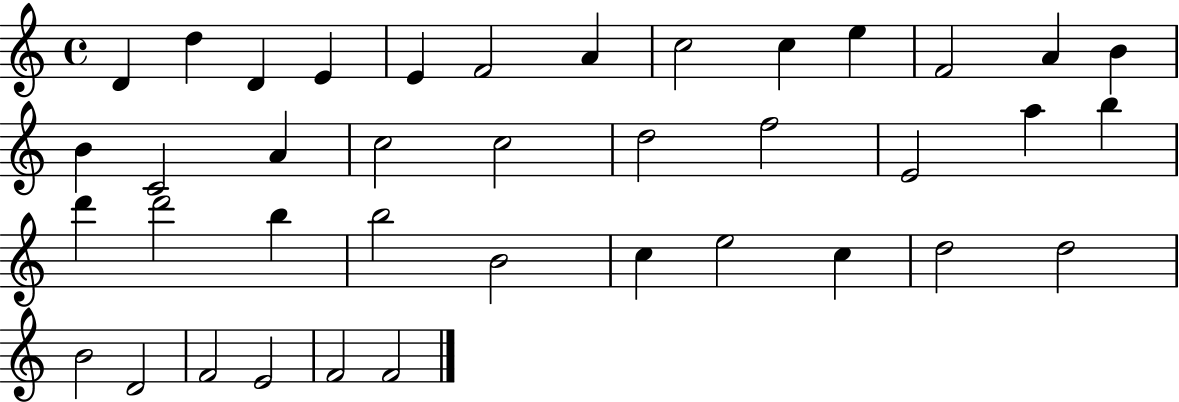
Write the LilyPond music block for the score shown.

{
  \clef treble
  \time 4/4
  \defaultTimeSignature
  \key c \major
  d'4 d''4 d'4 e'4 | e'4 f'2 a'4 | c''2 c''4 e''4 | f'2 a'4 b'4 | \break b'4 c'2 a'4 | c''2 c''2 | d''2 f''2 | e'2 a''4 b''4 | \break d'''4 d'''2 b''4 | b''2 b'2 | c''4 e''2 c''4 | d''2 d''2 | \break b'2 d'2 | f'2 e'2 | f'2 f'2 | \bar "|."
}